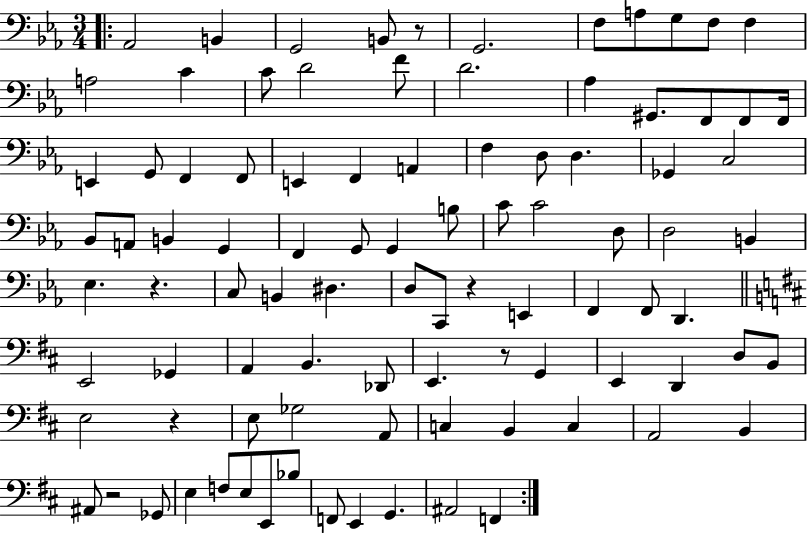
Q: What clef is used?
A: bass